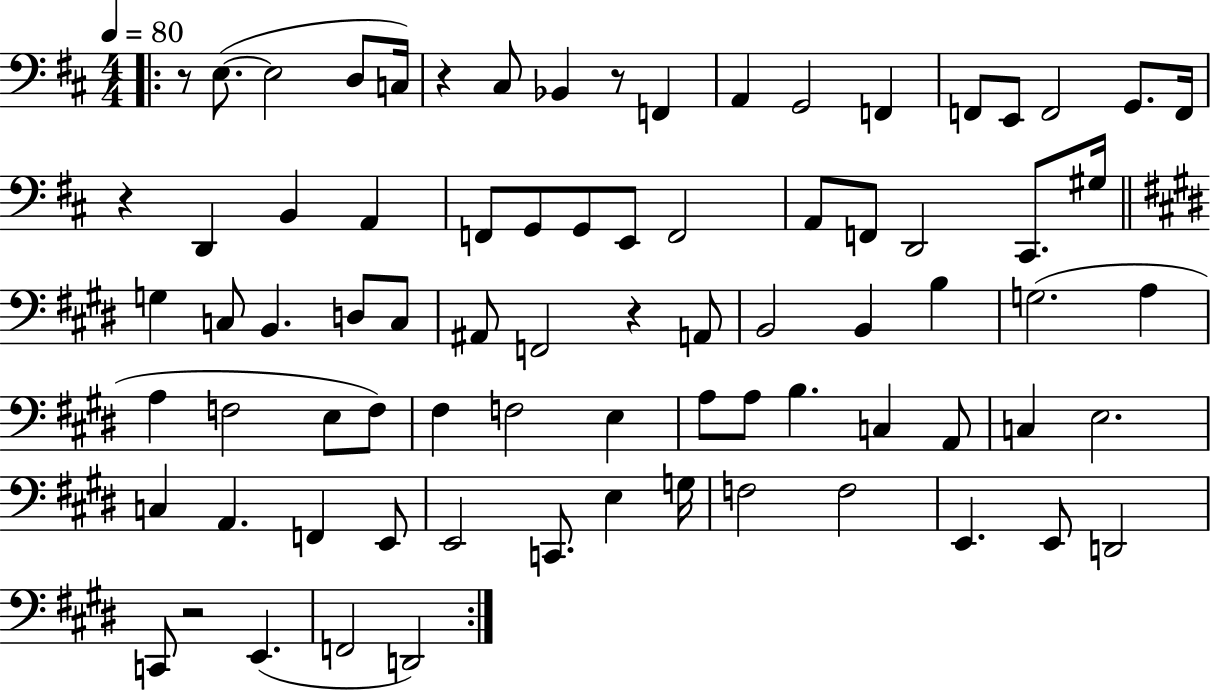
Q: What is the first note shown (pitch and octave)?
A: E3